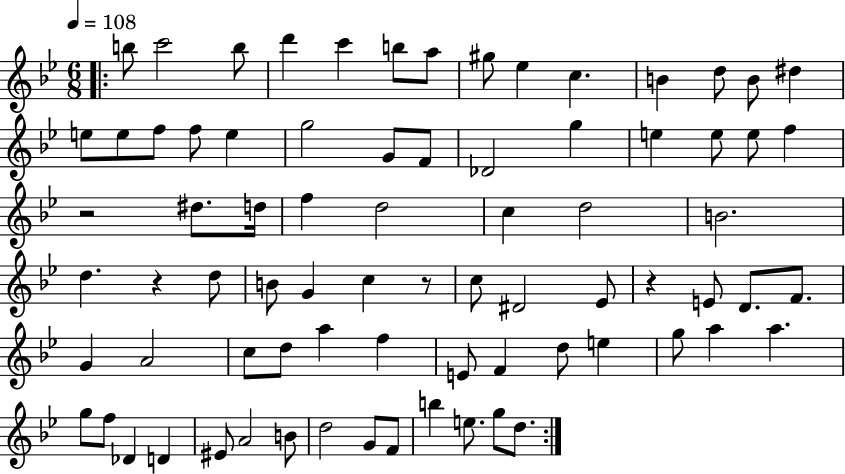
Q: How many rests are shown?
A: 4